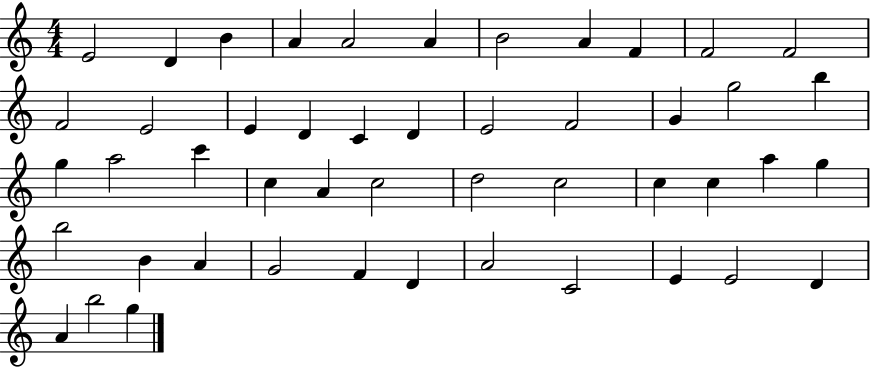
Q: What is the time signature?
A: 4/4